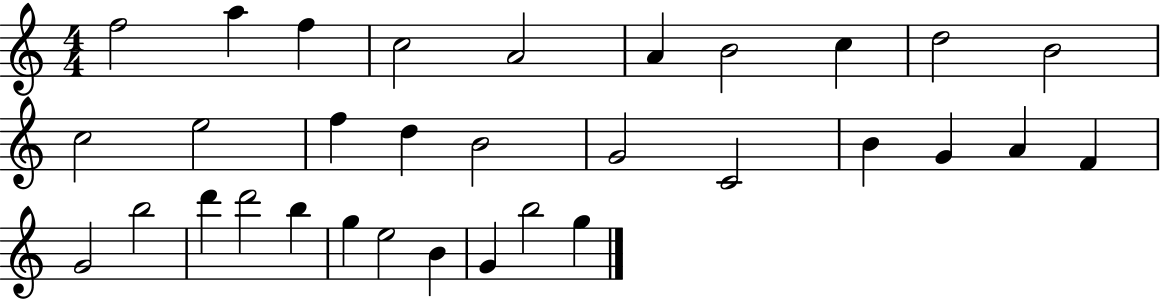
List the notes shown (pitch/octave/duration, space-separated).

F5/h A5/q F5/q C5/h A4/h A4/q B4/h C5/q D5/h B4/h C5/h E5/h F5/q D5/q B4/h G4/h C4/h B4/q G4/q A4/q F4/q G4/h B5/h D6/q D6/h B5/q G5/q E5/h B4/q G4/q B5/h G5/q